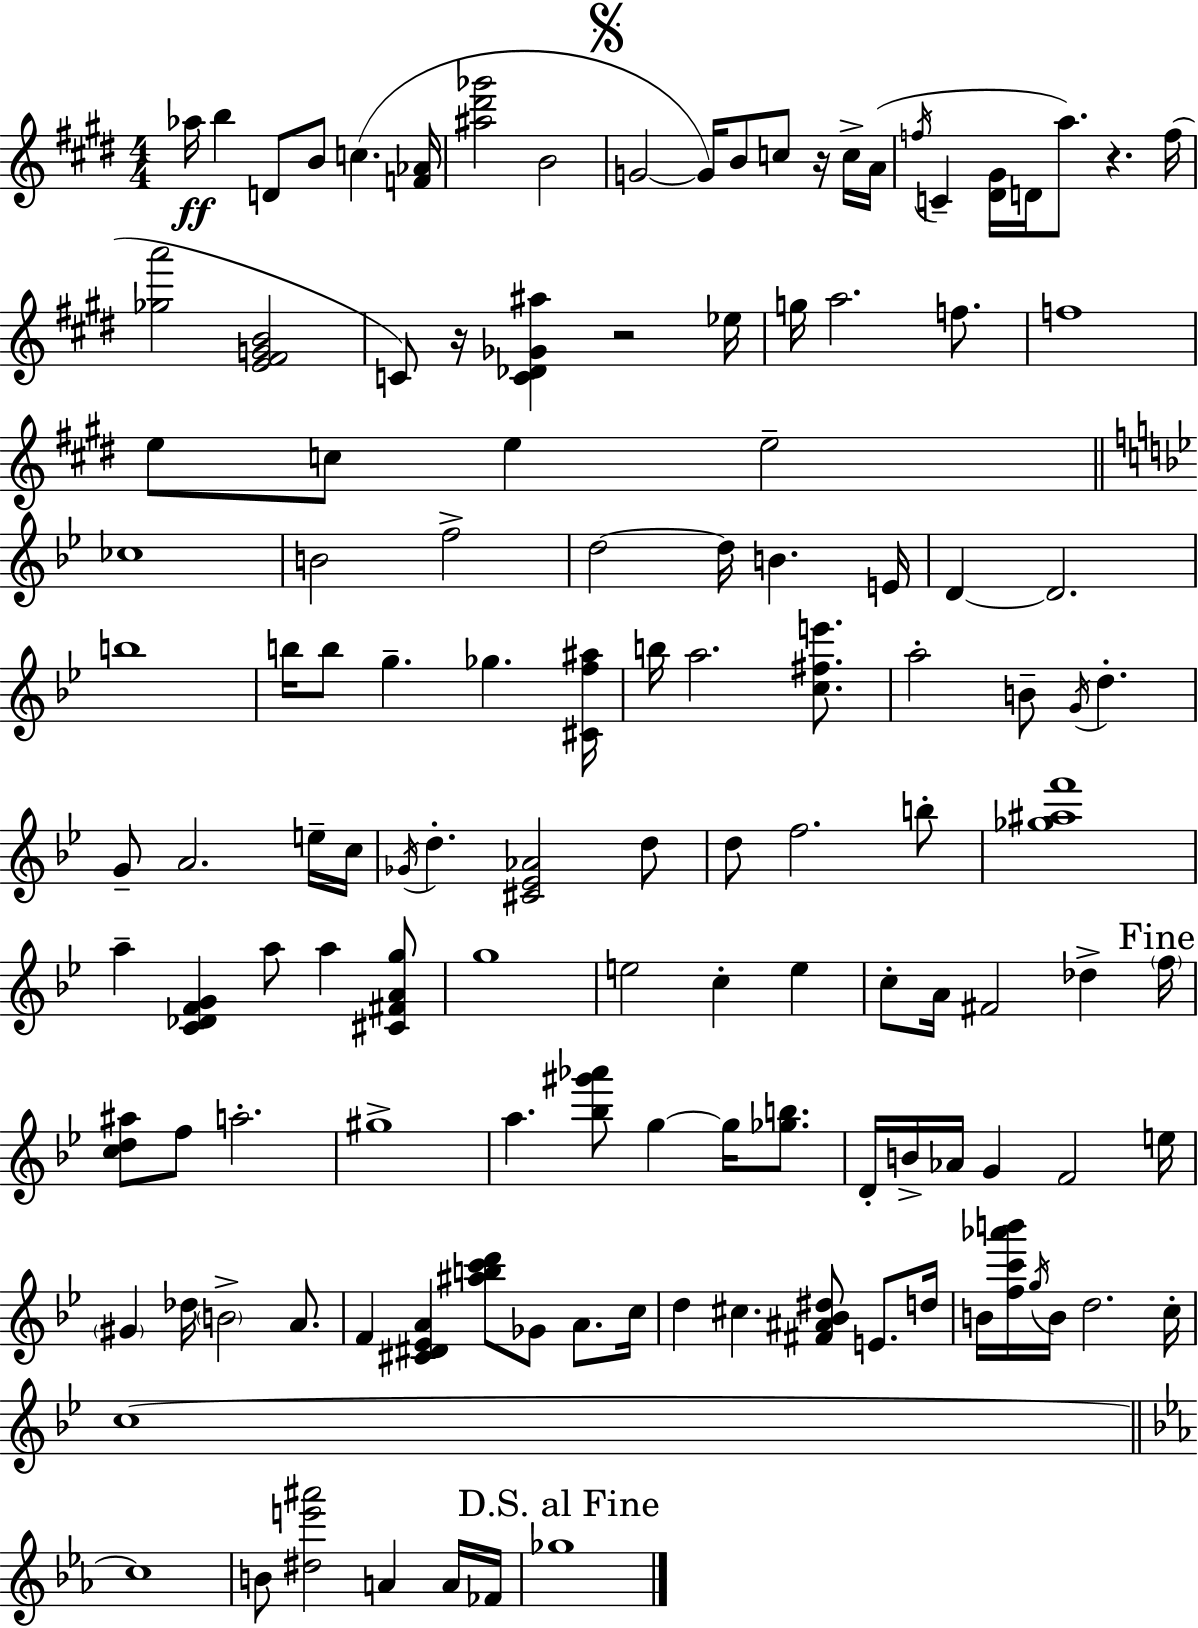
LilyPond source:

{
  \clef treble
  \numericTimeSignature
  \time 4/4
  \key e \major
  aes''16\ff b''4 d'8 b'8 c''4.( <f' aes'>16 | <ais'' dis''' ges'''>2 b'2 | \mark \markup { \musicglyph "scripts.segno" } g'2~ g'16) b'8 c''8 r16 c''16-> a'16( | \acciaccatura { f''16 } c'4-- <dis' gis'>16 d'16 a''8.) r4. f''16( | \break <ges'' a'''>2 <e' fis' g' b'>2 | c'8) r16 <c' des' ges' ais''>4 r2 ees''16 | g''16 a''2. f''8. | f''1 | \break e''8 c''8 e''4 e''2-- | \bar "||" \break \key bes \major ces''1 | b'2 f''2-> | d''2~ d''16 b'4. e'16 | d'4~ d'2. | \break b''1 | b''16 b''8 g''4.-- ges''4. <cis' f'' ais''>16 | b''16 a''2. <c'' fis'' e'''>8. | a''2-. b'8-- \acciaccatura { g'16 } d''4.-. | \break g'8-- a'2. e''16-- c''16 | \acciaccatura { ges'16 } d''4.-. <cis' ees' aes'>2 d''8 | d''8 f''2. b''8-. | <ges'' ais'' f'''>1 | \break a''4-- <c' des' f' g'>4 a''8 a''4 <cis' fis' a' g''>8 | g''1 | e''2 c''4-. e''4 | c''8-. a'16 fis'2 des''4-> \parenthesize f''16 | \break \once \override Score.RehearsalMark.break-visibility = #begin-of-line-invisible \once \override Score.RehearsalMark.self-alignment-X = #RIGHT \mark "Fine" <c'' d'' ais''>8 f''8 a''2.-. | gis''1-> | a''4. <bes'' gis''' aes'''>8 g''4~ g''16 <ges'' b''>8. | d'16-. b'16-> aes'16 g'4 f'2 e''16 | \break \parenthesize gis'4 des''16 \parenthesize b'2-> a'8. | f'4 <cis' dis' ees' a'>4 <ais'' b'' c''' d'''>8 ges'8 a'8. c''16 | d''4 cis''4. <fis' ais' bes' dis''>8 e'8. d''16 | b'16 <f'' c''' aes''' b'''>16 \acciaccatura { g''16 } b'16 d''2. c''16-. | \break c''1~ | \bar "||" \break \key ees \major c''1 | b'8 <dis'' e''' ais'''>2 a'4 a'16 fes'16 | ges''1 | \once \override Score.RehearsalMark.break-visibility = #begin-of-line-invisible \once \override Score.RehearsalMark.self-alignment-X = #RIGHT \mark "D.S. al Fine" \bar "|."
}